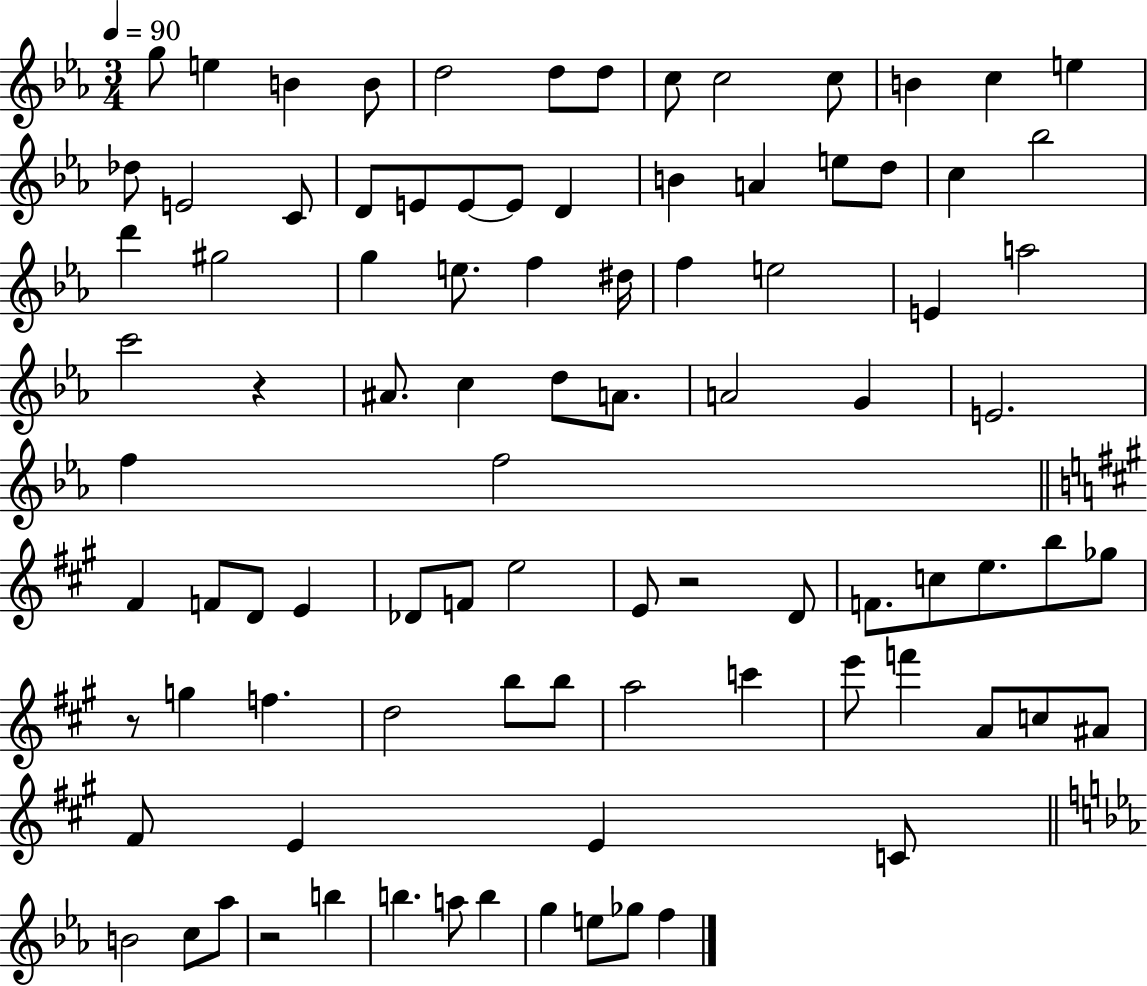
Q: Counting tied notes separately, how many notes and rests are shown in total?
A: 92